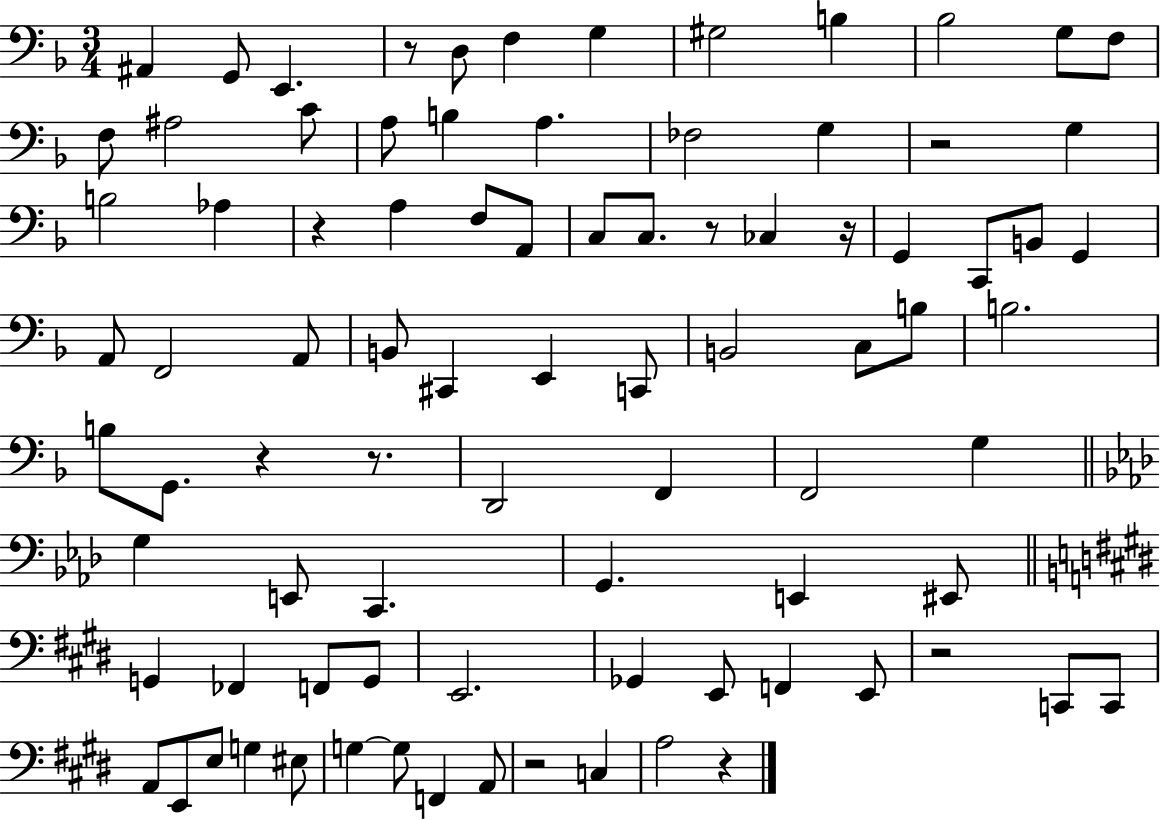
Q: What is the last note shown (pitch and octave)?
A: A3